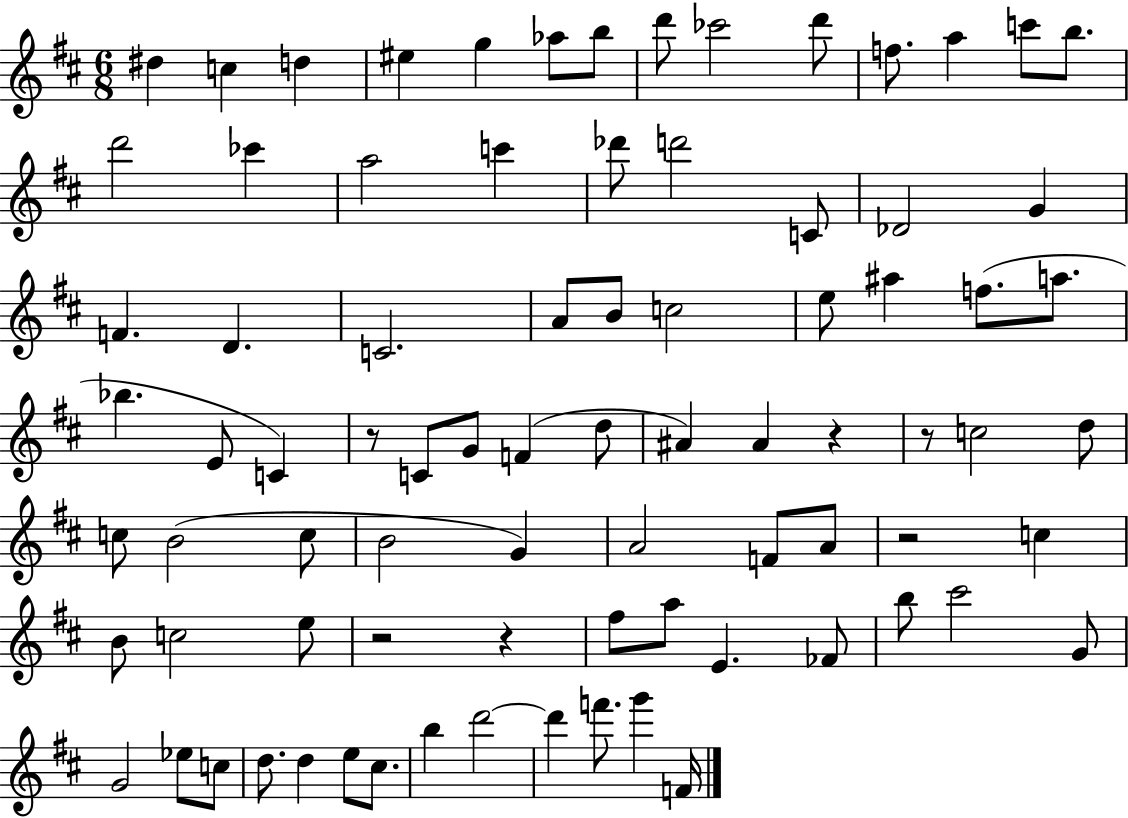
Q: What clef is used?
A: treble